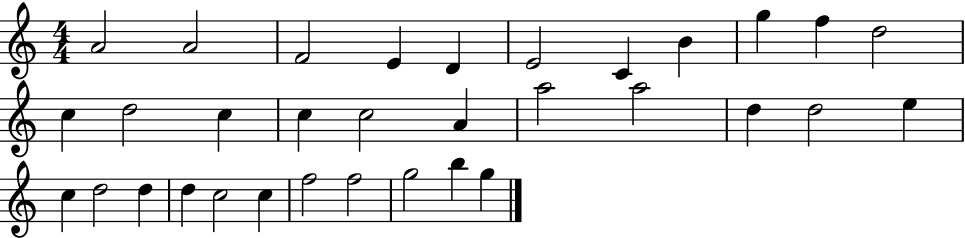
A4/h A4/h F4/h E4/q D4/q E4/h C4/q B4/q G5/q F5/q D5/h C5/q D5/h C5/q C5/q C5/h A4/q A5/h A5/h D5/q D5/h E5/q C5/q D5/h D5/q D5/q C5/h C5/q F5/h F5/h G5/h B5/q G5/q